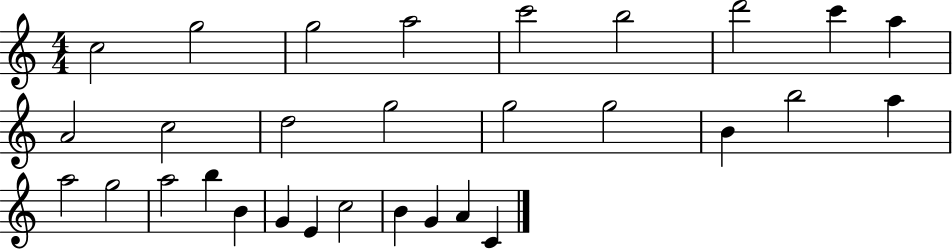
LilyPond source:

{
  \clef treble
  \numericTimeSignature
  \time 4/4
  \key c \major
  c''2 g''2 | g''2 a''2 | c'''2 b''2 | d'''2 c'''4 a''4 | \break a'2 c''2 | d''2 g''2 | g''2 g''2 | b'4 b''2 a''4 | \break a''2 g''2 | a''2 b''4 b'4 | g'4 e'4 c''2 | b'4 g'4 a'4 c'4 | \break \bar "|."
}